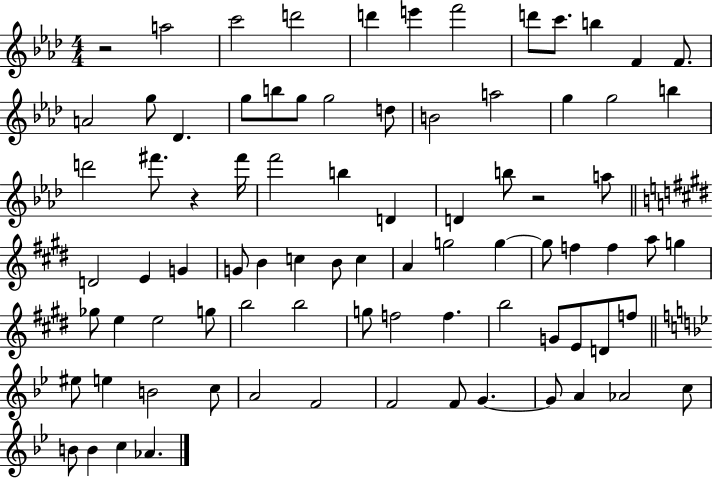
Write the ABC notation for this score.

X:1
T:
M:4/4
L:1/8
K:Ab
z4 =a4 | c'4 =d'4 | =d'2 =e'2 f'4 | =d' c'3/2 =b2 F2 F3/2 |
=A4 g D3 | g =b g g4 =d | =B4 =a4 | g2 g4 =b2 |
=d'4 ^f'3/2 z2 ^f'/2 | f'4 =b2 =D2 | =D2 =b z4 =a ||
K:E
=D4 E2 =G2 | =G B2 =c2 B =c2 | A2 =g4 =g2- | =g =f2 =f2 a =g2 |
_g e2 e4 =g | b4 b4 | =g =f4 =f3 | b4 =G E =D =f ||
K:Bb
^e =e2 =B4 c | A4 F4 | F4 F G3- | G A2 _A4 c |
=B =B2 c2 _A3 |]